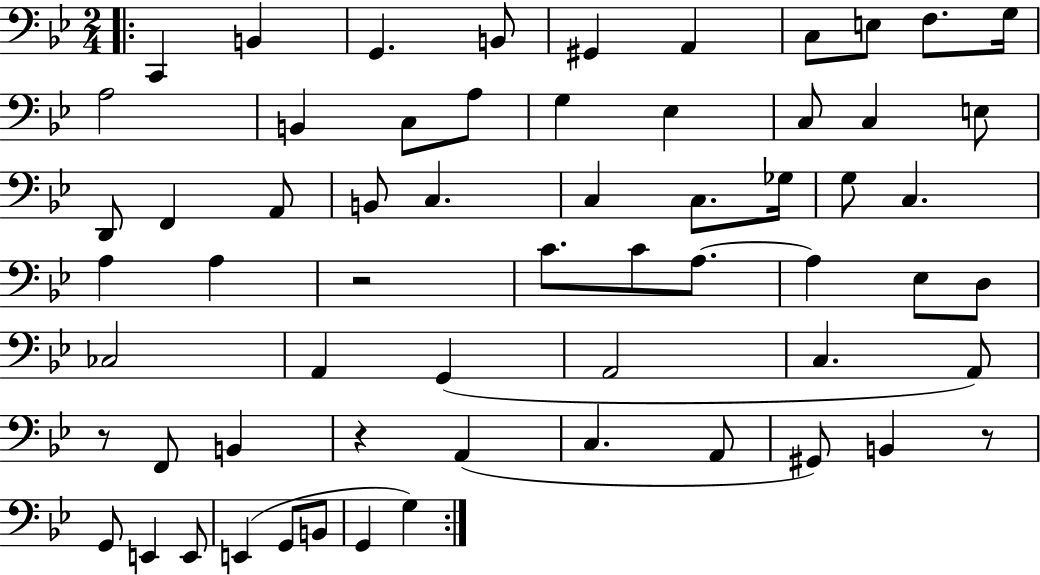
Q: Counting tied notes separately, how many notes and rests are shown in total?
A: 62